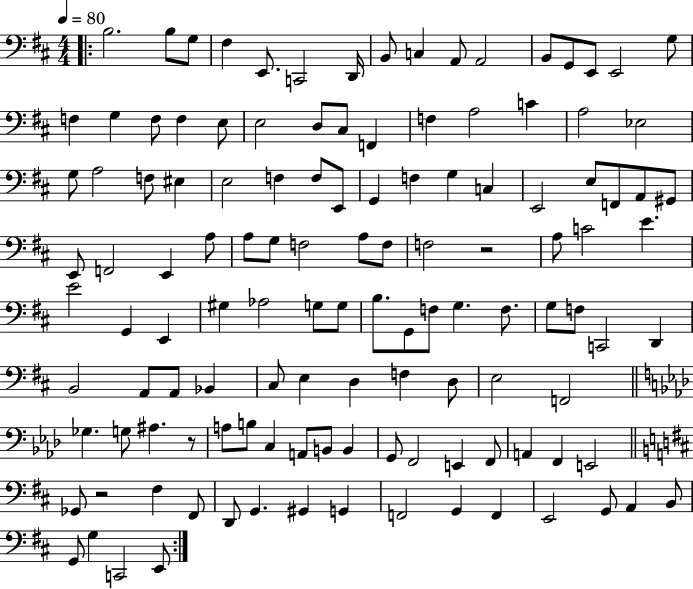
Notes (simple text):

B3/h. B3/e G3/e F#3/q E2/e. C2/h D2/s B2/e C3/q A2/e A2/h B2/e G2/e E2/e E2/h G3/e F3/q G3/q F3/e F3/q E3/e E3/h D3/e C#3/e F2/q F3/q A3/h C4/q A3/h Eb3/h G3/e A3/h F3/e E#3/q E3/h F3/q F3/e E2/e G2/q F3/q G3/q C3/q E2/h E3/e F2/e A2/e G#2/e E2/e F2/h E2/q A3/e A3/e G3/e F3/h A3/e F3/e F3/h R/h A3/e C4/h E4/q. E4/h G2/q E2/q G#3/q Ab3/h G3/e G3/e B3/e. G2/e F3/e G3/q. F3/e. G3/e F3/e C2/h D2/q B2/h A2/e A2/e Bb2/q C#3/e E3/q D3/q F3/q D3/e E3/h F2/h Gb3/q. G3/e A#3/q. R/e A3/e B3/e C3/q A2/e B2/e B2/q G2/e F2/h E2/q F2/e A2/q F2/q E2/h Gb2/e R/h F#3/q F#2/e D2/e G2/q. G#2/q G2/q F2/h G2/q F2/q E2/h G2/e A2/q B2/e G2/e G3/q C2/h E2/e